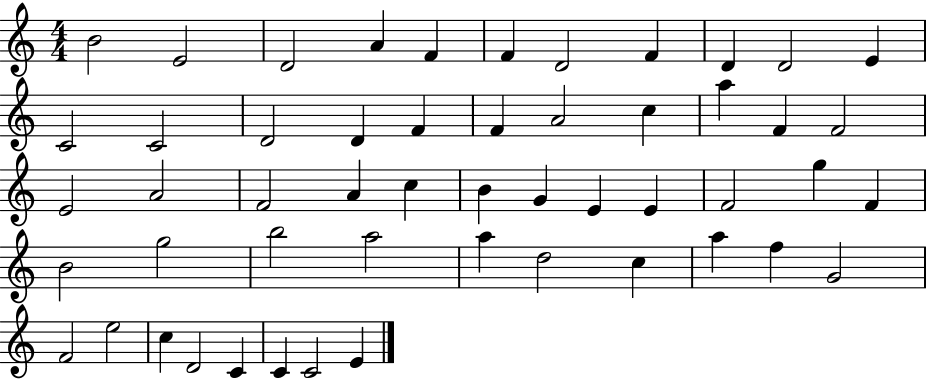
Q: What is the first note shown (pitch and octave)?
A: B4